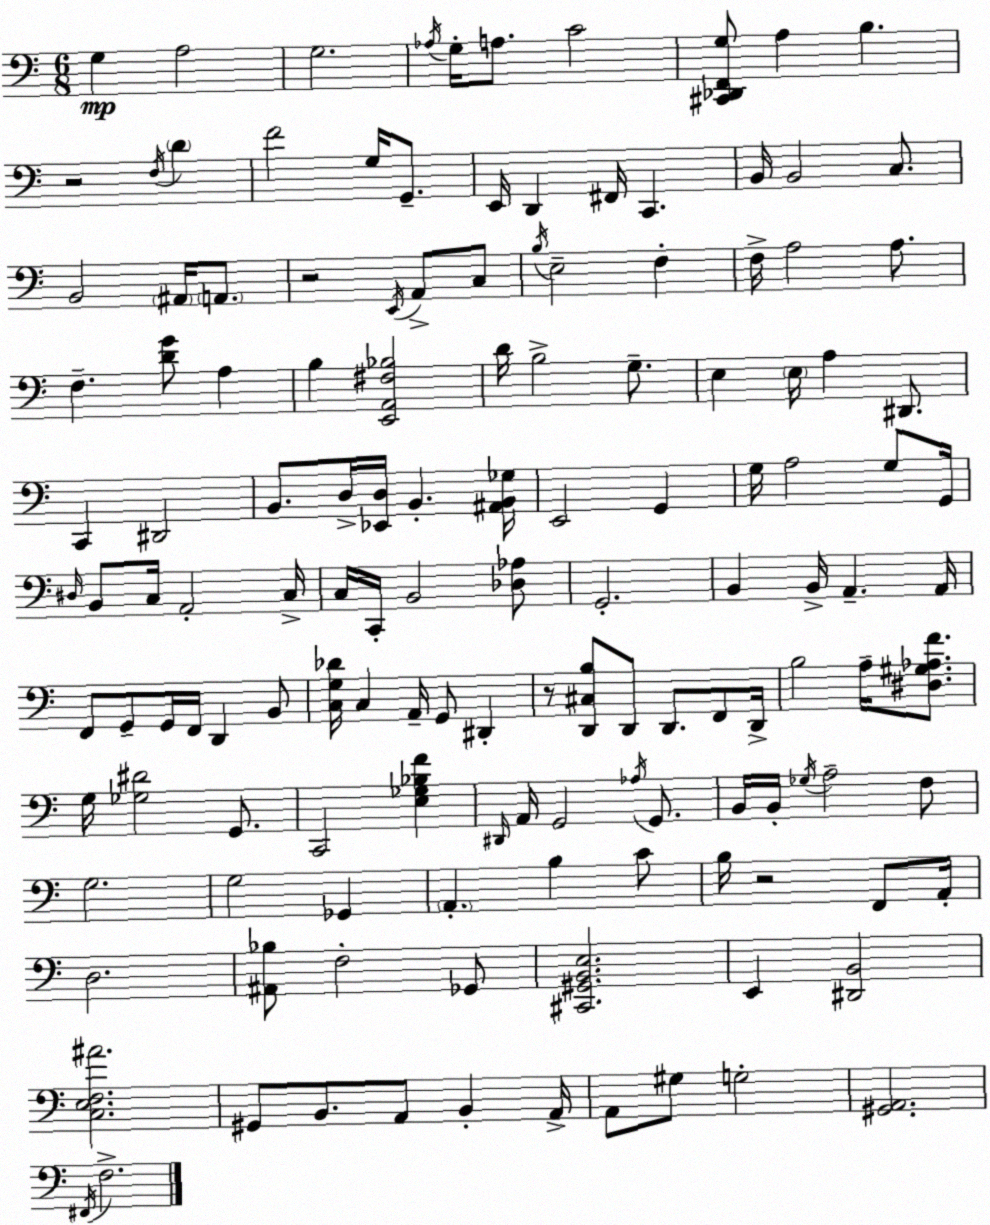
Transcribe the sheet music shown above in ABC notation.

X:1
T:
M:6/8
L:1/8
K:Am clef=bass
!mp!G,2 A,4 | G,6 | {/_A,/2} .G,/2 =A,3/2 C4 | [^C,,_D,,F,,G,] A,2 B,3 |
z4 {/F,/2} D2 | F4 G,/2 !tenuto!G,,3/2 | E,,/2 D,,2 ^F,,/2 C,,3 | B,,/2 B,,4 C,3/2 |
B,,4 ^A,,/2 =A,,3/2 | z4 {/E,,/2} !accent!A,, C, | {/B,/2} !tenuto!E,4 .F,2 | !accent!F,/2 A,4 A,3/2 |
!tenuto!F,3 [DG] A,2 | B,2 [E,,A,,^F,_B,]4 | D/2 !accent!B,4 !tenuto!G,3/2 | E,2 E,/2 A,2 ^D,,3/2 |
C,,2 ^D,,4 | B,,3/2 !accent!D,/2 [_E,,D,]/2 .B,,3 [^A,,B,,_G,]/2 | E,,4 G,,2 | G,/2 A,4 G, G,,/2 |
{^D,/2} B,, C,/2 .A,,4 !accent!C,/2 | C,/2 .C,,/2 B,,4 [_D,_A,] | .G,,6 | B,,2 !accent!B,,/2 !tenuto!A,,3 A,,/2 |
F,, !tenuto!G,, G,,/2 F,,/2 D,,2 B,, | [C,G,_D]/2 C,2 !tenuto!A,,/2 G,, .^D,,2 | z [D,,^C,B,] D,, D,,3/2 F,, !accent!D,,/2 | B,4 !tenuto!A,/2 [^D,^G,_A,F]3/2 |
G,/2 [_G,^D]4 =G,,3/2 | C,,4 [E,_G,_B,F]2 | {^D,,/2} A,,/2 G,,4 {/_A,/2} G,,3/2 | B,,/2 .B,,/2 {/_G,/2} !tenuto!A,4 F, |
G,6 | G,4 _G,,2 | .A,,3 B,2 C | B,/2 z4 F,, .A,,/2 |
D,6 | [^A,,_B,] .F,4 _G,, | [^C,,^G,,B,,E,]6 | E,,2 [^D,,B,,]4 |
[C,E,F,^A]6 | ^G,, B,,3/2 A,, .B,,2 !accent!A,,/2 | A,, ^G, .=G,4 | [^G,,A,,]6 |
{/^F,,/2} !accent!=F,6 |]